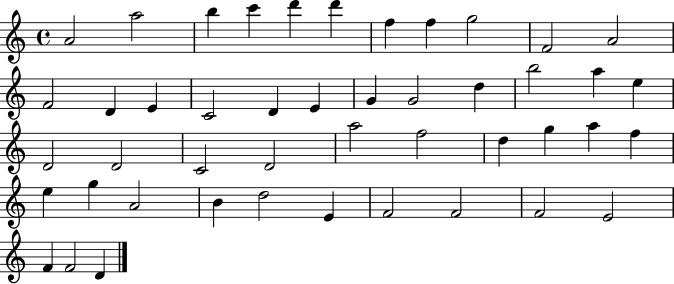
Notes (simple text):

A4/h A5/h B5/q C6/q D6/q D6/q F5/q F5/q G5/h F4/h A4/h F4/h D4/q E4/q C4/h D4/q E4/q G4/q G4/h D5/q B5/h A5/q E5/q D4/h D4/h C4/h D4/h A5/h F5/h D5/q G5/q A5/q F5/q E5/q G5/q A4/h B4/q D5/h E4/q F4/h F4/h F4/h E4/h F4/q F4/h D4/q